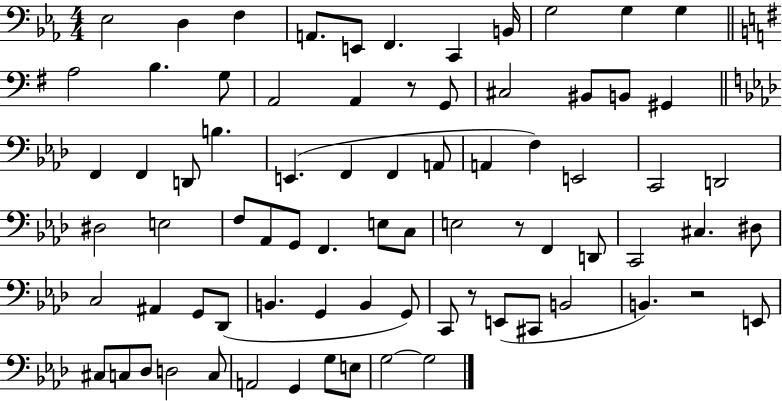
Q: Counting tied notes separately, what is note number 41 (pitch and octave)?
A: E3